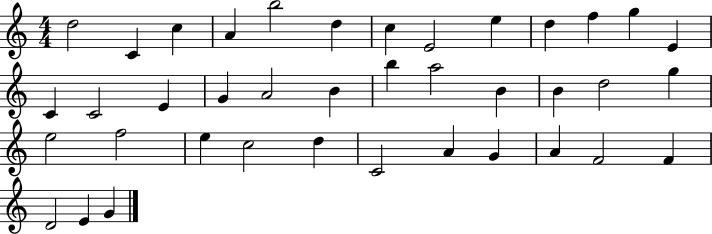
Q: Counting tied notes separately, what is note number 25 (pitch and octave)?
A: G5